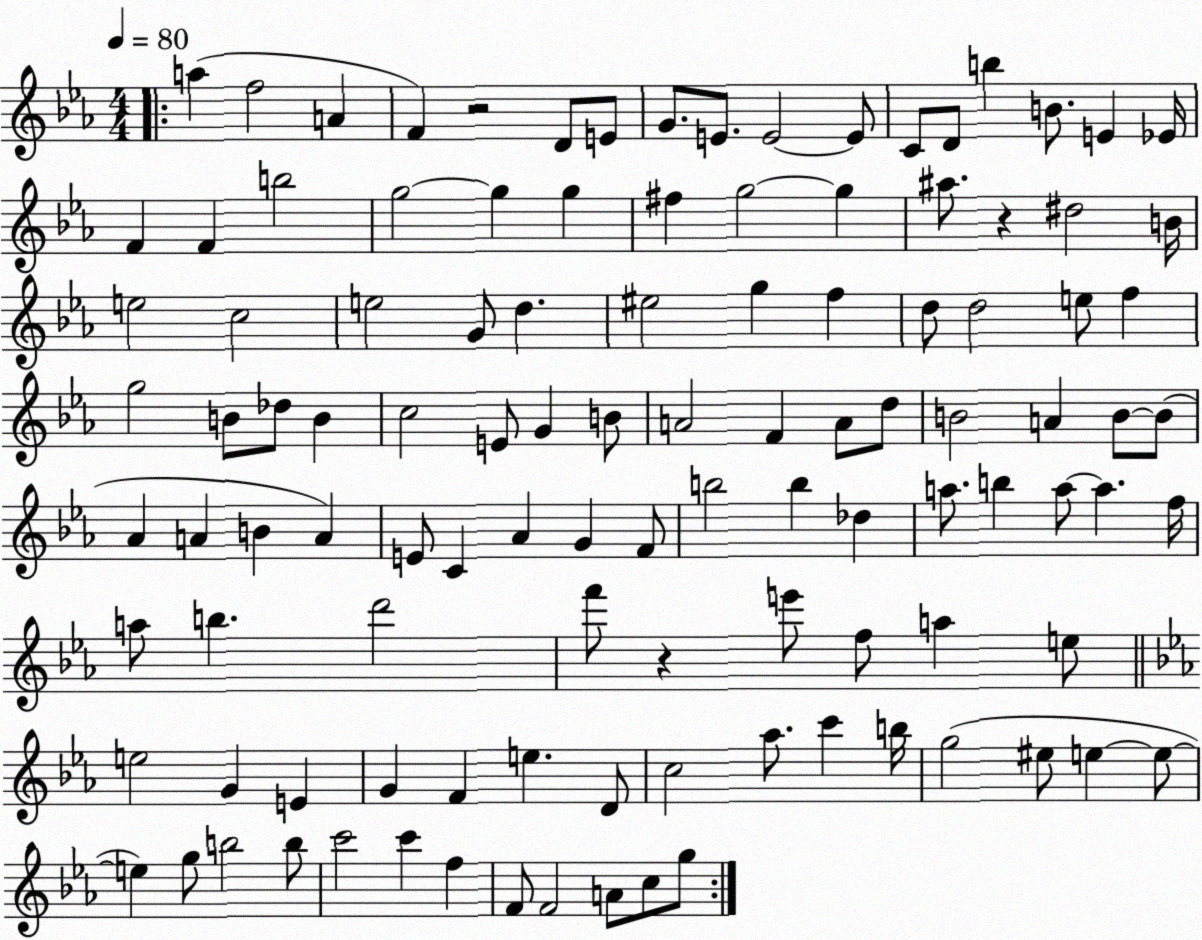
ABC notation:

X:1
T:
M:4/4
L:1/8
Q:1/4=80
K:Eb
|: (=a2 f4 =A2 | F2) z4 D =E | G3/2 =E3/2 =E4- =E | C D =b2 =B3/2 =E2 _E/2 |
F2 F2 =b4 | g4- g2 g2 | ^f2 g4- g2 | ^a3/2 z2 ^d4 =B/2 |
=e4 c4 | =e4 G d3 | ^e4 g2 f2 | d d4 =e f2 |
g4 =B _d =B2 | c4 =E G2 =B | =A4 F2 =A d | =B4 =A2 =B- (=B |
A2 =A2 =B2 =A2) | =E C2 A2 G2 F | =b4 =b2 _d2 | =a3/2 =b2 =a- =a3 f/2 |
=a =b3 d'4 | f' z2 =e' f =a2 =e ||
K:Eb
=e4 G2 =E2 | G2 F2 =e3 D | c4 a3/2 c'2 =b/2 | (g4 ^e =e2- =e- |
=e2) g =b4 =b | c'4 c'2 f2 | F F4 =A c g :|